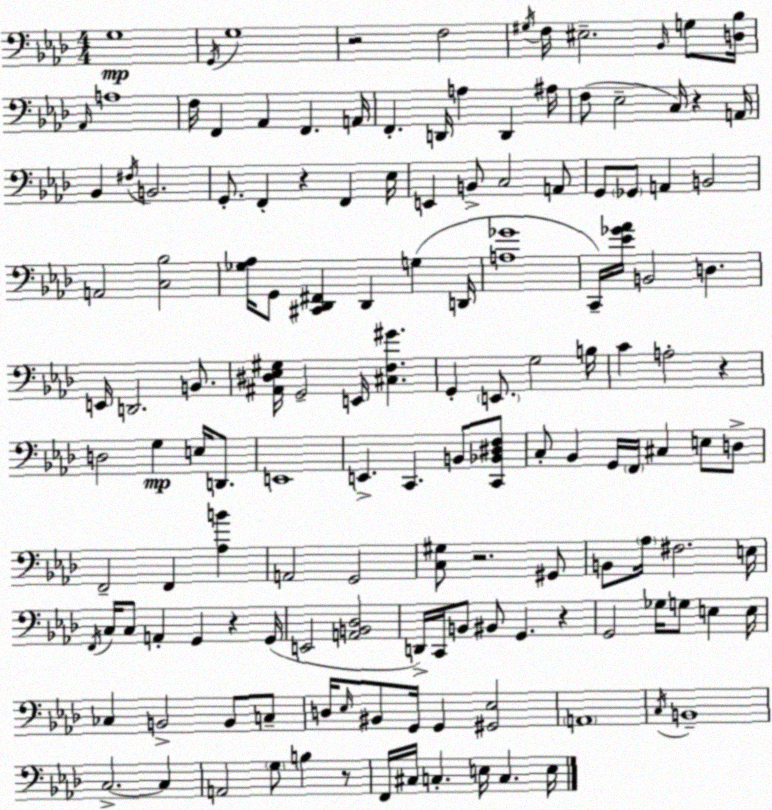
X:1
T:
M:4/4
L:1/8
K:Fm clef=bass
!mp!G,8 | {/G,,/2} G,8 | z4 F,4 | {/^G,/2} F,/2 !tenuto!^E,6 {B,,/2} =G, [=D,B,]/2 |
{A,,/2} =A,8 | F,/2 F,,2 A,,2 F,,3 =A,,/2 | .F,,3 =D,,/2 =A,2 =D,,2 ^A,/2 | (F, !tenuto!E,4 C,/2) z2 =A,,/2 |
B,,2 {/^F,/2} =B,,6 | .G,,3/2 .F,,2 z2 F,,2 E,/2 | =E,,2 !accent!=B,, C,4 =A,, | G,, _G,, =A,,2 =B,,4 |
=A,,4 [C,B,]4 | [_G,A,]/2 =G,, [^C,,D,,^F,,]2 D,,2 (=G,2 =D,,/2 | [=A,_G]8 | !tenuto!C,,/2) [E_GA]/2 =B,,4 =D,3 |
=E,,/2 =D,,6 =B,,3/2 | [^A,,^D,E,^G,]/2 !tenuto!=G,,4 =E,,/2 [^C,F,^G]3 | .G,,2 =E,,3/2 G,4 =B,/2 | C2 .=A,4 z2 |
=D,4 !mp!G,2 =E,/2 =D,,3/2 | =E,,8 | !accent!=E,,3 C,,3 =B,, [C,,_B,,^D,F,] | .C, B,,2 G,,/2 F,,/2 ^C,2 =E, !accent!=D, |
!tenuto!F,,4 F,,2 [A,=B]2 | =A,,4 G,,4 | [C,^G,] z6 ^G,, | =B,, A,/2 ^F,6 =E,/2 |
{/F,,/2} C,/2 C, .=A,,2 G,,2 z2 (G,,/2 | =E,,4 [=A,,=B,,D,]4 | !accent!=D,,/2) C,,/2 =B,, ^B,, G,,3 z2 | G,,4 _G,/2 =G, =E,2 =E,/2 |
_C,2 !accent!=B,,4 =B,, !tenuto!=C, | =D,/2 {E,/2} ^B,, G,,/2 G,,2 [^G,,E,]4 | =A,,8 | {/C,/2} !tenuto!=B,,8 |
!accent!C,6- C,2 | =A,,4 G, =B,2 z | F,,/2 ^C,/2 .=C,3 =E,/2 =C,3 =E,/2 |]